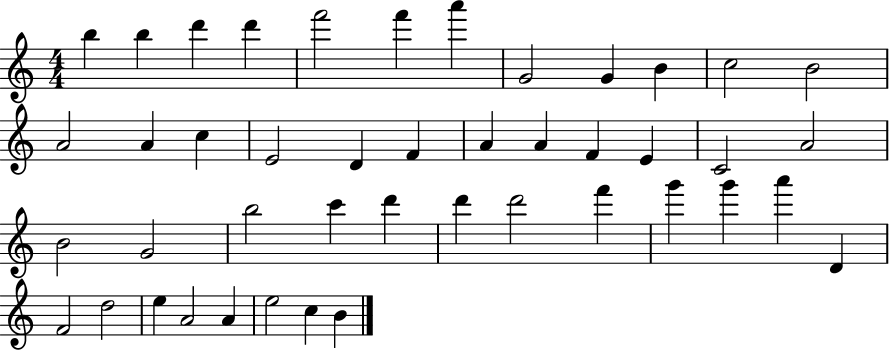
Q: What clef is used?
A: treble